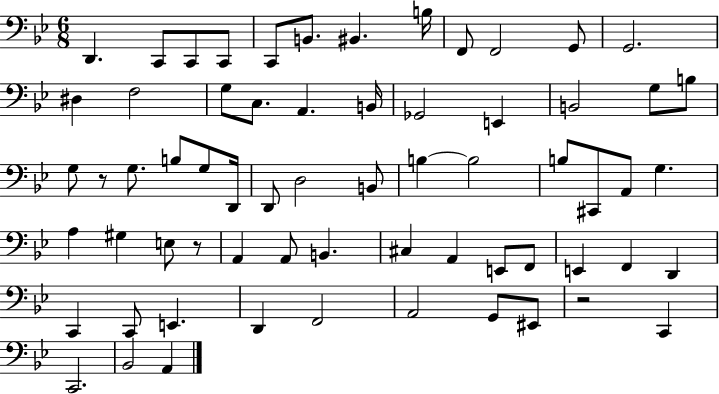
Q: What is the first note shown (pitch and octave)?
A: D2